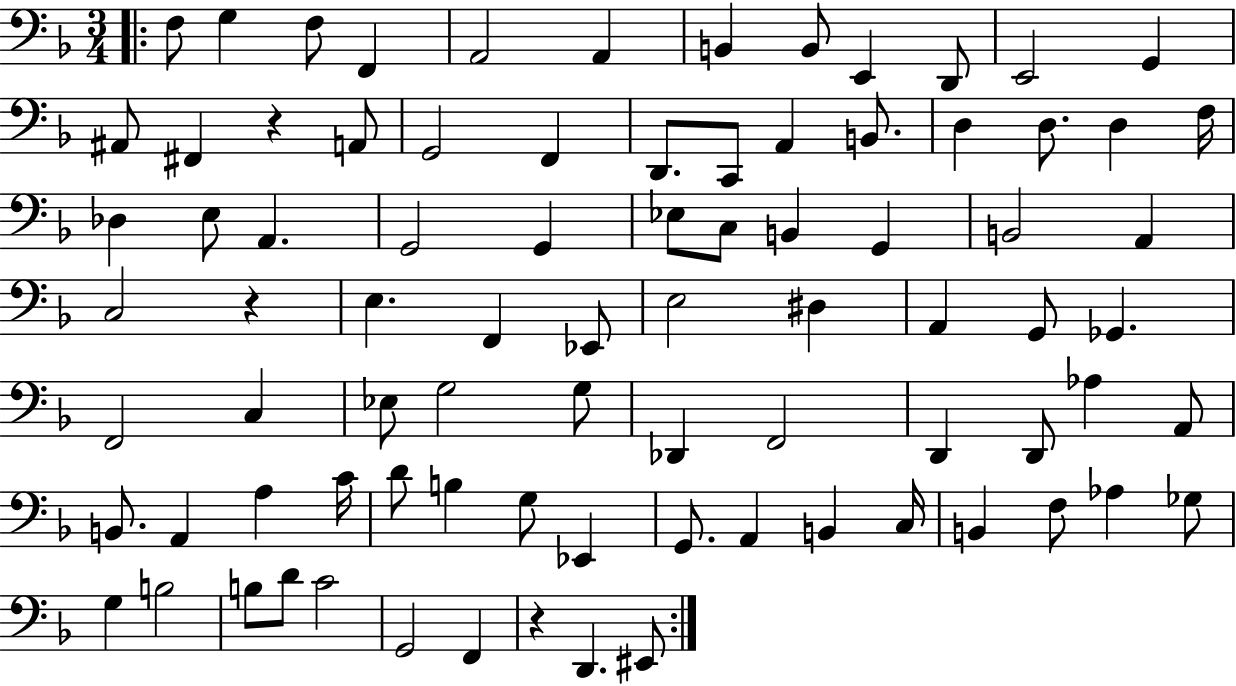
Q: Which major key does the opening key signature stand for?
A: F major